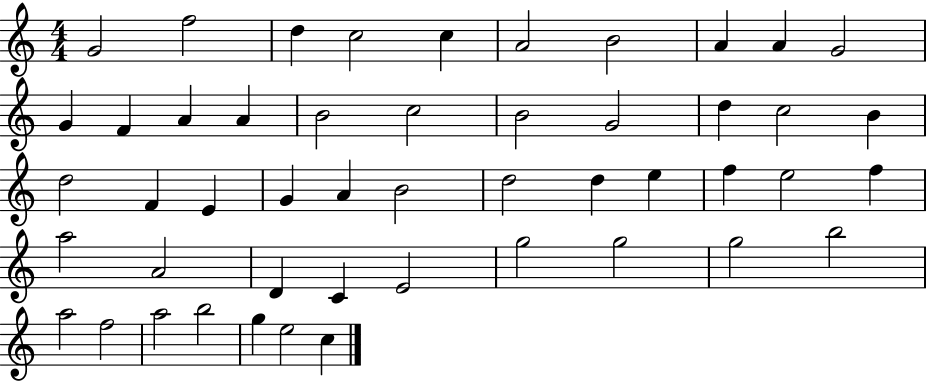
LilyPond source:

{
  \clef treble
  \numericTimeSignature
  \time 4/4
  \key c \major
  g'2 f''2 | d''4 c''2 c''4 | a'2 b'2 | a'4 a'4 g'2 | \break g'4 f'4 a'4 a'4 | b'2 c''2 | b'2 g'2 | d''4 c''2 b'4 | \break d''2 f'4 e'4 | g'4 a'4 b'2 | d''2 d''4 e''4 | f''4 e''2 f''4 | \break a''2 a'2 | d'4 c'4 e'2 | g''2 g''2 | g''2 b''2 | \break a''2 f''2 | a''2 b''2 | g''4 e''2 c''4 | \bar "|."
}